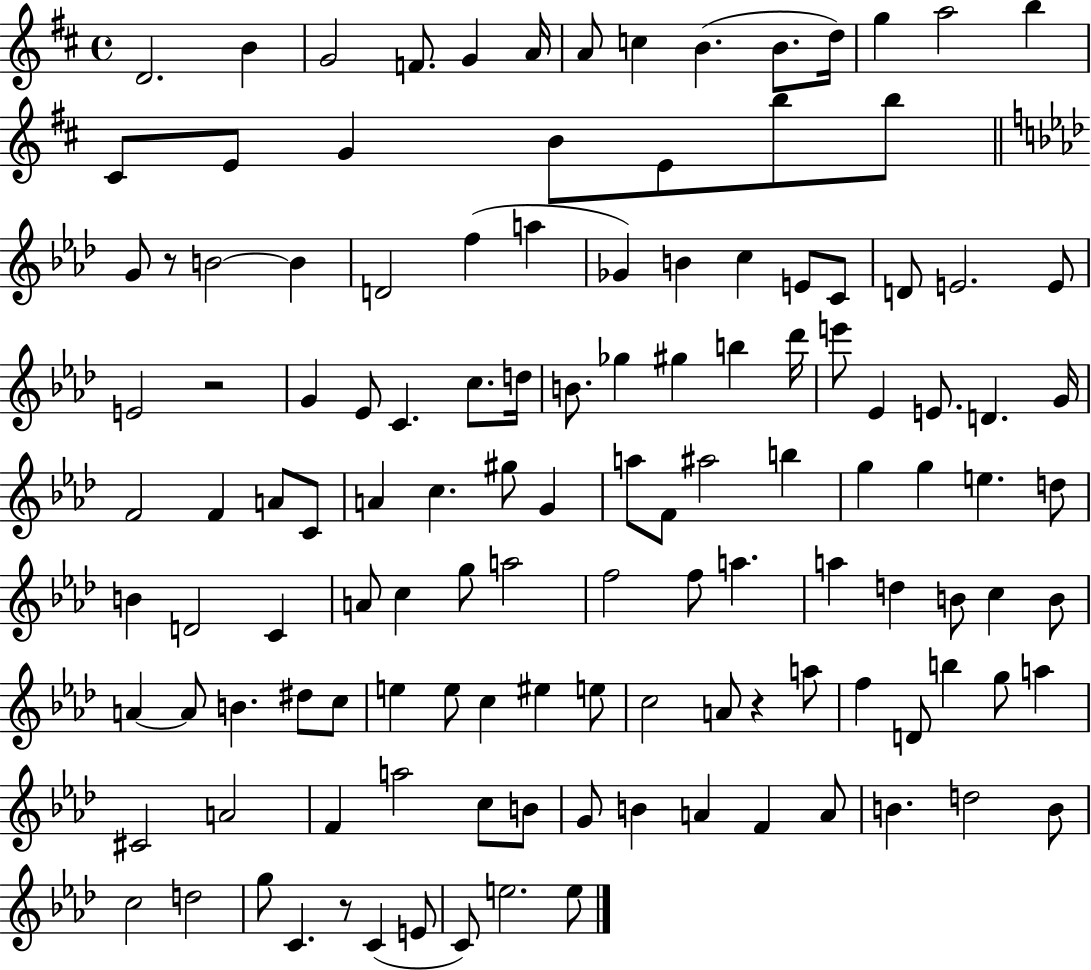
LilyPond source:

{
  \clef treble
  \time 4/4
  \defaultTimeSignature
  \key d \major
  d'2. b'4 | g'2 f'8. g'4 a'16 | a'8 c''4 b'4.( b'8. d''16) | g''4 a''2 b''4 | \break cis'8 e'8 g'4 b'8 e'8 b''8 b''8 | \bar "||" \break \key aes \major g'8 r8 b'2~ b'4 | d'2 f''4( a''4 | ges'4) b'4 c''4 e'8 c'8 | d'8 e'2. e'8 | \break e'2 r2 | g'4 ees'8 c'4. c''8. d''16 | b'8. ges''4 gis''4 b''4 des'''16 | e'''8 ees'4 e'8. d'4. g'16 | \break f'2 f'4 a'8 c'8 | a'4 c''4. gis''8 g'4 | a''8 f'8 ais''2 b''4 | g''4 g''4 e''4. d''8 | \break b'4 d'2 c'4 | a'8 c''4 g''8 a''2 | f''2 f''8 a''4. | a''4 d''4 b'8 c''4 b'8 | \break a'4~ a'8 b'4. dis''8 c''8 | e''4 e''8 c''4 eis''4 e''8 | c''2 a'8 r4 a''8 | f''4 d'8 b''4 g''8 a''4 | \break cis'2 a'2 | f'4 a''2 c''8 b'8 | g'8 b'4 a'4 f'4 a'8 | b'4. d''2 b'8 | \break c''2 d''2 | g''8 c'4. r8 c'4( e'8 | c'8) e''2. e''8 | \bar "|."
}